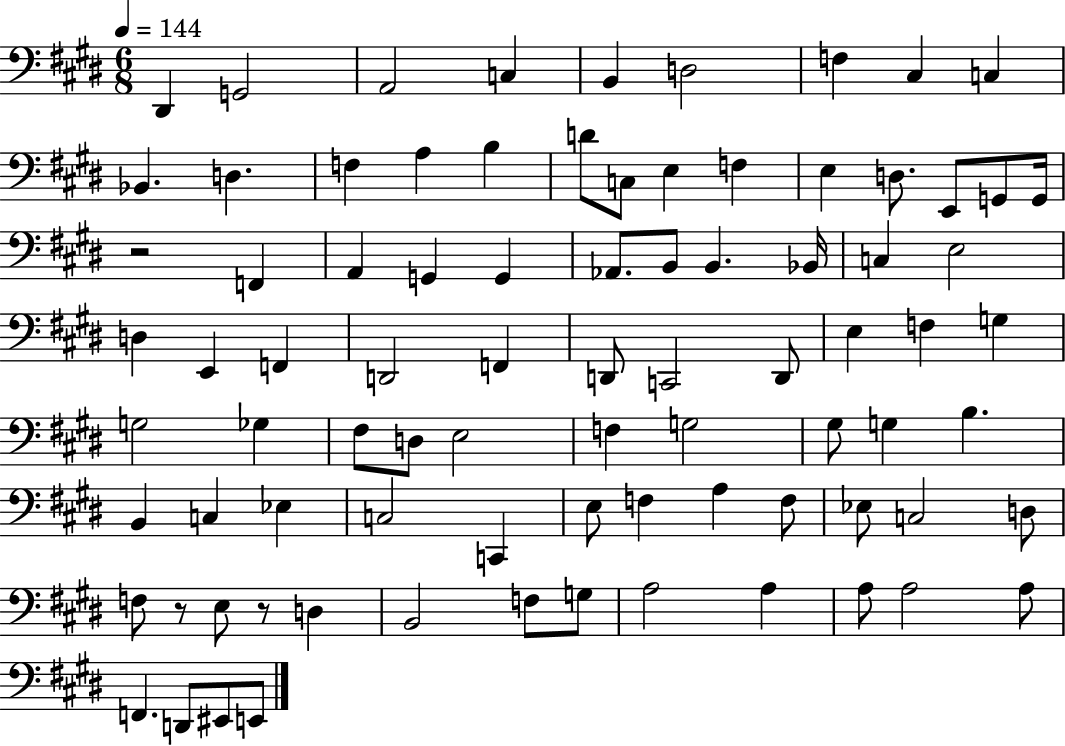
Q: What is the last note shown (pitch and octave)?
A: E2